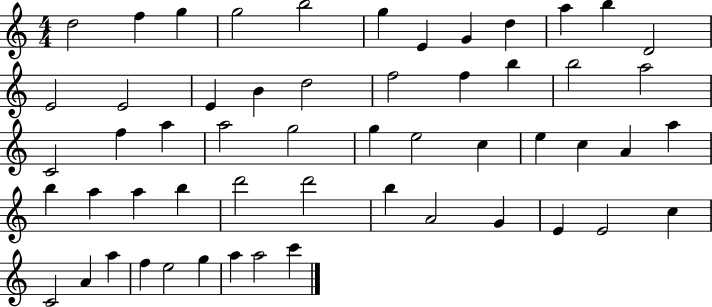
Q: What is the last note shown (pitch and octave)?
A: C6